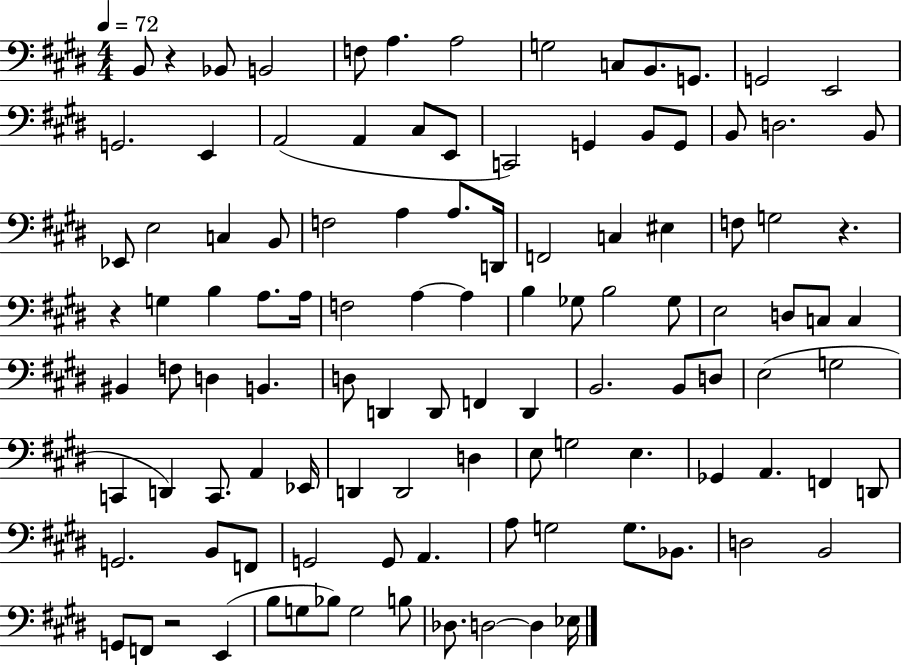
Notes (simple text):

B2/e R/q Bb2/e B2/h F3/e A3/q. A3/h G3/h C3/e B2/e. G2/e. G2/h E2/h G2/h. E2/q A2/h A2/q C#3/e E2/e C2/h G2/q B2/e G2/e B2/e D3/h. B2/e Eb2/e E3/h C3/q B2/e F3/h A3/q A3/e. D2/s F2/h C3/q E#3/q F3/e G3/h R/q. R/q G3/q B3/q A3/e. A3/s F3/h A3/q A3/q B3/q Gb3/e B3/h Gb3/e E3/h D3/e C3/e C3/q B#2/q F3/e D3/q B2/q. D3/e D2/q D2/e F2/q D2/q B2/h. B2/e D3/e E3/h G3/h C2/q D2/q C2/e. A2/q Eb2/s D2/q D2/h D3/q E3/e G3/h E3/q. Gb2/q A2/q. F2/q D2/e G2/h. B2/e F2/e G2/h G2/e A2/q. A3/e G3/h G3/e. Bb2/e. D3/h B2/h G2/e F2/e R/h E2/q B3/e G3/e Bb3/e G3/h B3/e Db3/e. D3/h D3/q Eb3/s